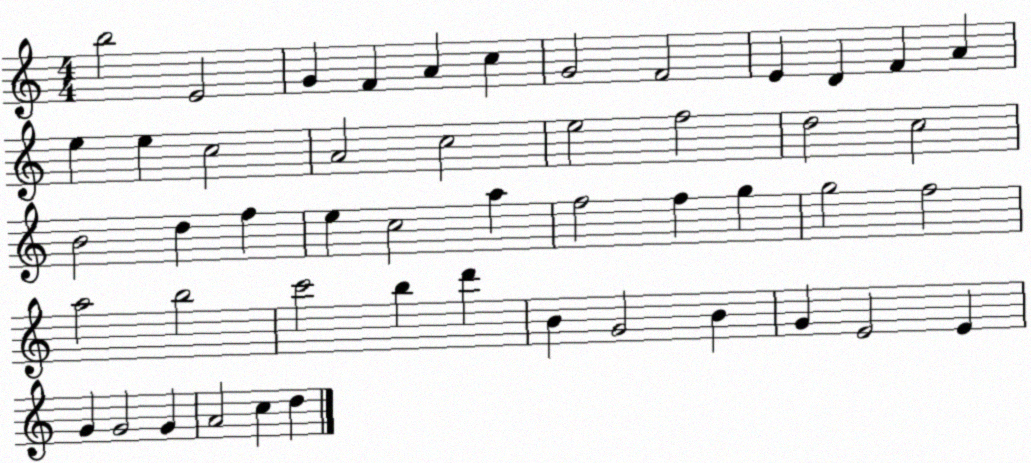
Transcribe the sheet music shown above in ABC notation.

X:1
T:
M:4/4
L:1/8
K:C
b4 E4 | G2 F2 A2 c2 | G4 F4 | E2 D2 F2 A2 |
e2 e2 c4 | A4 c4 | e4 f4 | d4 c4 |
B4 d2 f2 | e2 c4 a2 | f4 f2 g2 | g4 f4 |
a4 b4 | c'4 b2 d'2 | B2 G4 B2 | G2 E4 E2 |
G2 G4 G2 | A4 c2 d2 |]